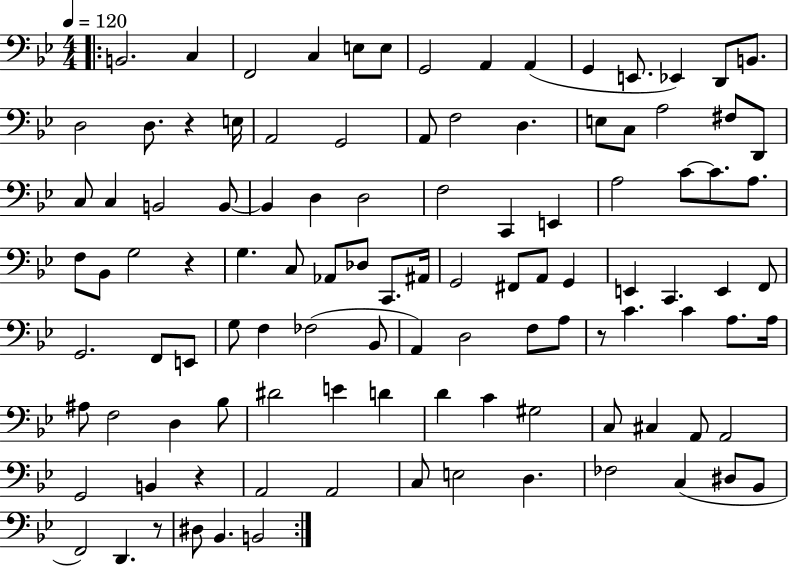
B2/h. C3/q F2/h C3/q E3/e E3/e G2/h A2/q A2/q G2/q E2/e. Eb2/q D2/e B2/e. D3/h D3/e. R/q E3/s A2/h G2/h A2/e F3/h D3/q. E3/e C3/e A3/h F#3/e D2/e C3/e C3/q B2/h B2/e B2/q D3/q D3/h F3/h C2/q E2/q A3/h C4/e C4/e. A3/e. F3/e Bb2/e G3/h R/q G3/q. C3/e Ab2/e Db3/e C2/e. A#2/s G2/h F#2/e A2/e G2/q E2/q C2/q. E2/q F2/e G2/h. F2/e E2/e G3/e F3/q Fb3/h Bb2/e A2/q D3/h F3/e A3/e R/e C4/q. C4/q A3/e. A3/s A#3/e F3/h D3/q Bb3/e D#4/h E4/q D4/q D4/q C4/q G#3/h C3/e C#3/q A2/e A2/h G2/h B2/q R/q A2/h A2/h C3/e E3/h D3/q. Fb3/h C3/q D#3/e Bb2/e F2/h D2/q. R/e D#3/e Bb2/q. B2/h